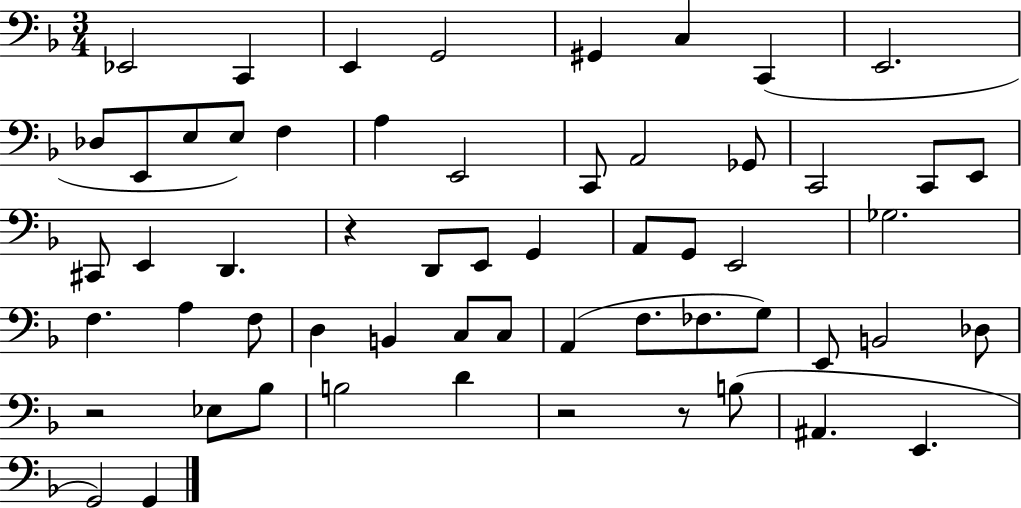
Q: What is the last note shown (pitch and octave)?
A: G2